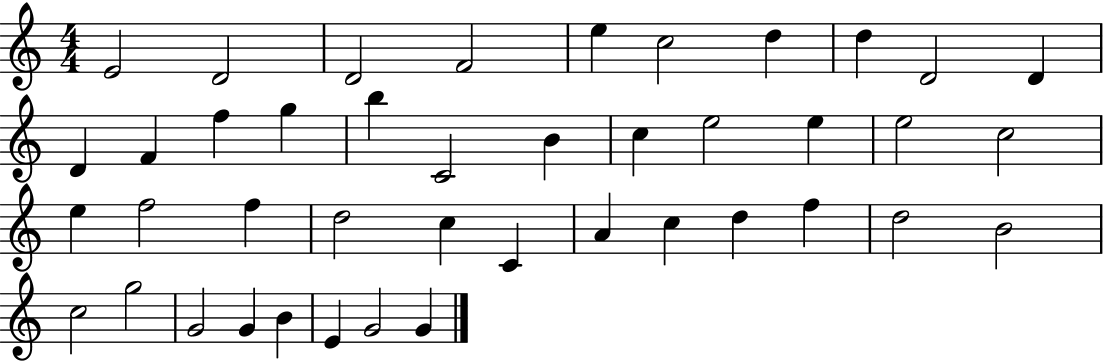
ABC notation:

X:1
T:
M:4/4
L:1/8
K:C
E4 D4 | D4 F4 | e2 c4 d2 | d2 D4 D2 |
D2 F2 f2 g2 | b2 C4 B2 | c2 e4 e2 | e4 c4 |
e2 f4 f2 | d4 c2 C2 | A2 c2 d2 f2 | d4 B4 |
c4 g4 | G4 G2 B2 | E2 G4 G2 |]